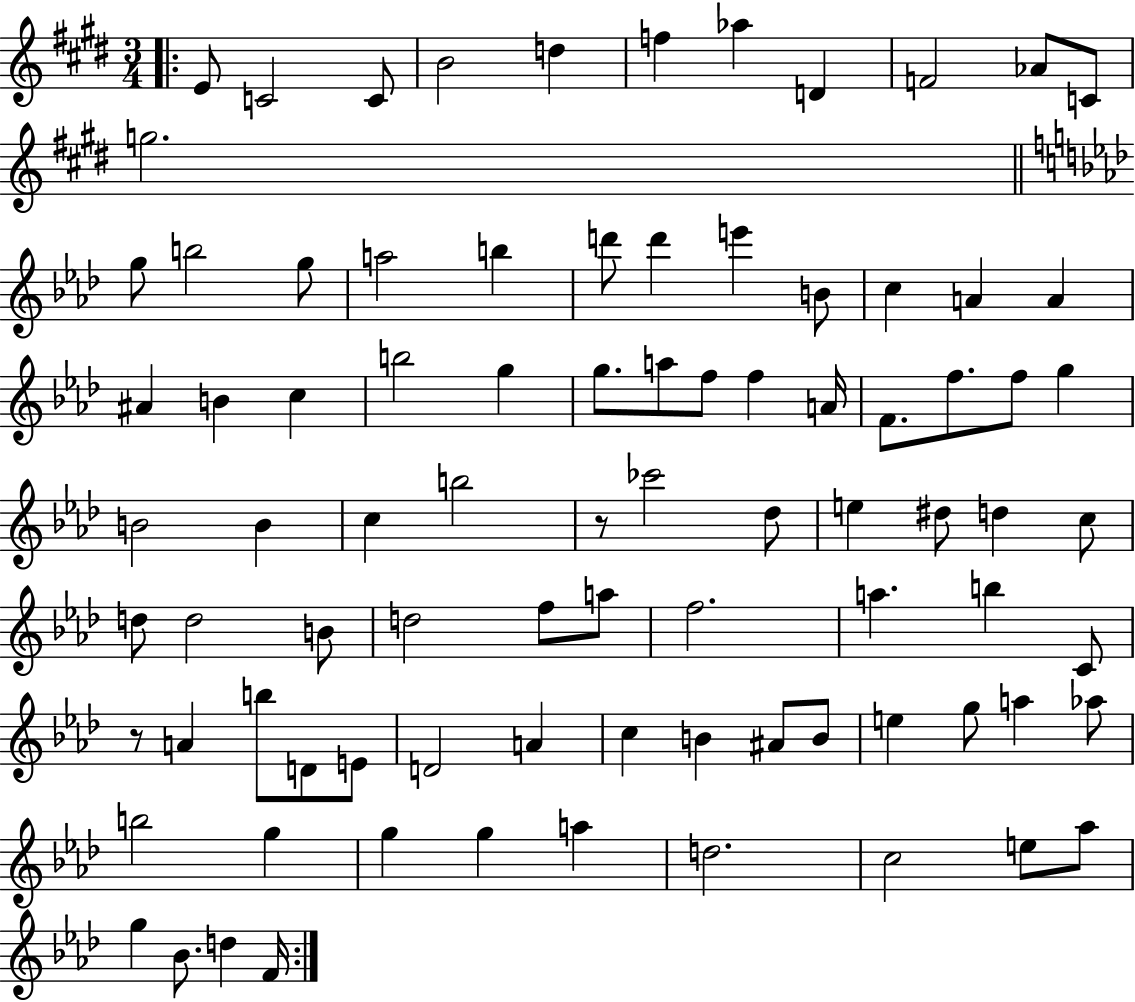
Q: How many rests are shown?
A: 2